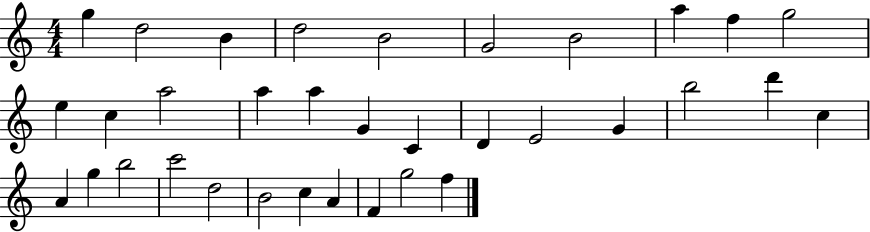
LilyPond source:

{
  \clef treble
  \numericTimeSignature
  \time 4/4
  \key c \major
  g''4 d''2 b'4 | d''2 b'2 | g'2 b'2 | a''4 f''4 g''2 | \break e''4 c''4 a''2 | a''4 a''4 g'4 c'4 | d'4 e'2 g'4 | b''2 d'''4 c''4 | \break a'4 g''4 b''2 | c'''2 d''2 | b'2 c''4 a'4 | f'4 g''2 f''4 | \break \bar "|."
}